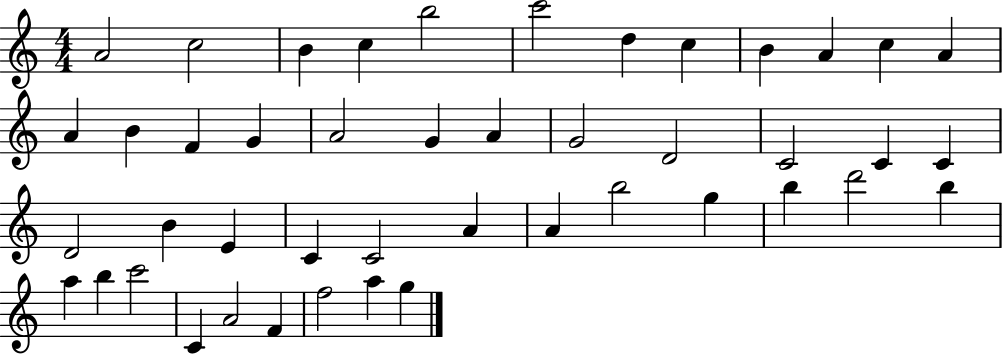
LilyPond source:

{
  \clef treble
  \numericTimeSignature
  \time 4/4
  \key c \major
  a'2 c''2 | b'4 c''4 b''2 | c'''2 d''4 c''4 | b'4 a'4 c''4 a'4 | \break a'4 b'4 f'4 g'4 | a'2 g'4 a'4 | g'2 d'2 | c'2 c'4 c'4 | \break d'2 b'4 e'4 | c'4 c'2 a'4 | a'4 b''2 g''4 | b''4 d'''2 b''4 | \break a''4 b''4 c'''2 | c'4 a'2 f'4 | f''2 a''4 g''4 | \bar "|."
}